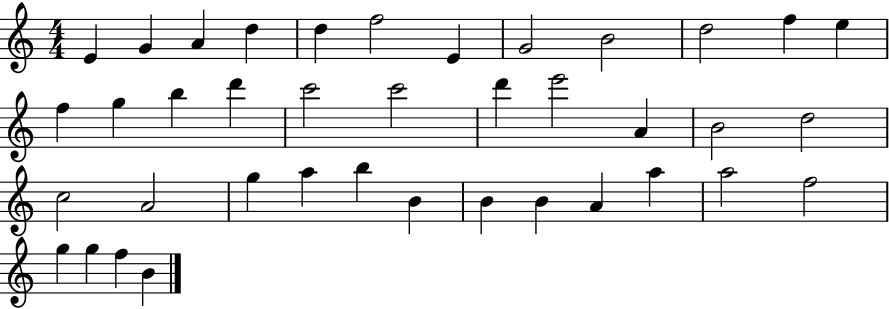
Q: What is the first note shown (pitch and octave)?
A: E4